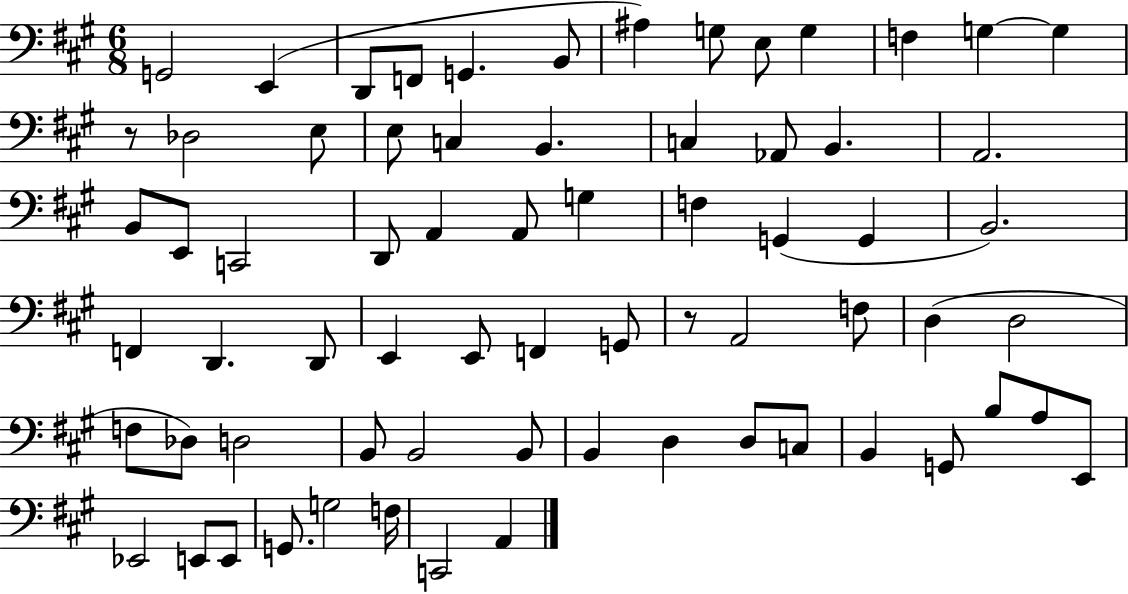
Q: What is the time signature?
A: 6/8